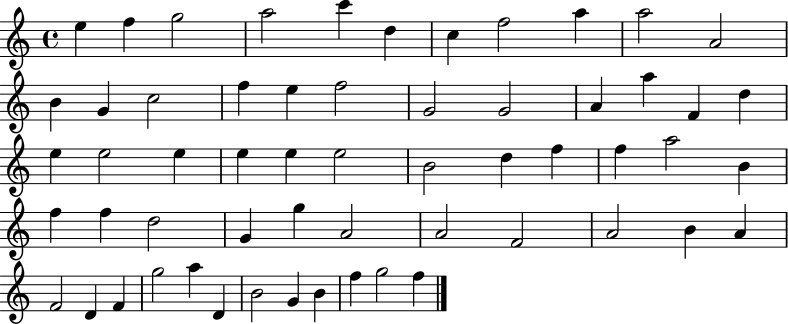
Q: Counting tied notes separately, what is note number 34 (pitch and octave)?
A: A5